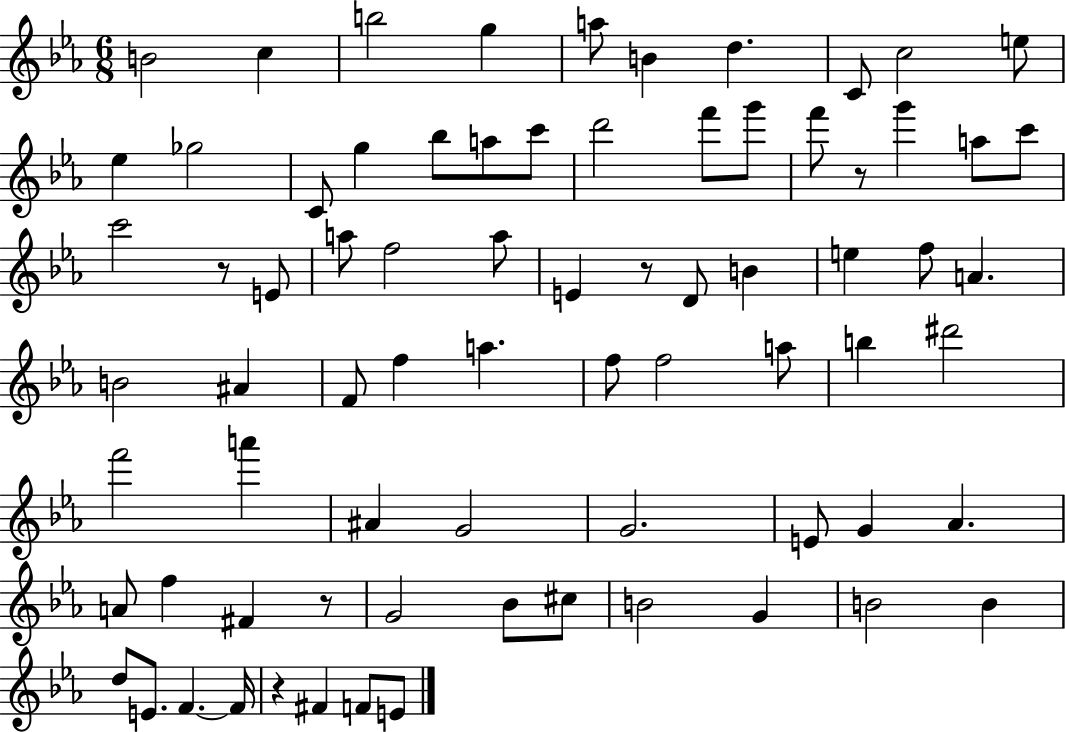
X:1
T:
M:6/8
L:1/8
K:Eb
=B4 c2 | =b4 g2 | =a =B2 d3 | C c4 =e |
e2 _g4 | C g2 b =a c' | d'4 f' g' | f' z g'2 =a c' |
c'4 z =E | =a f4 =a | =E2 z D =B2 | =e2 f =A3 |
=B4 ^A2 | F f2 =a3 | f f4 =a | =b2 ^d'4 |
f'4 =a'2 | ^A2 G4 | G6 | =E G2 A3 |
=A f2 ^F2 z | G4 B ^c | =B4 G2 | =B4 =B2 |
d =E3/2 F3- F/2 | z2 ^F2 =F =E |]